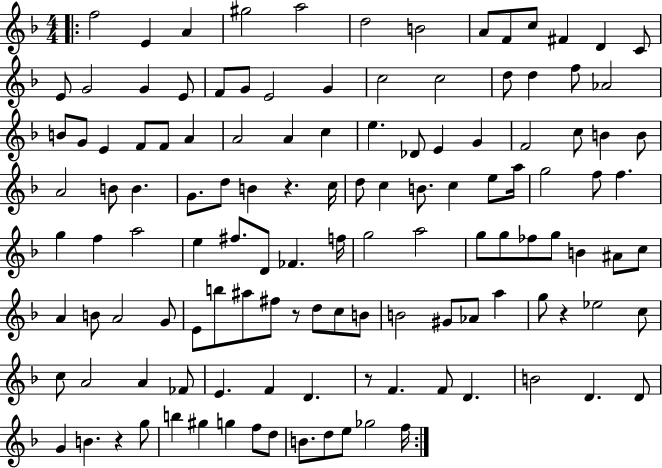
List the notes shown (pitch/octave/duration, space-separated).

F5/h E4/q A4/q G#5/h A5/h D5/h B4/h A4/e F4/e C5/e F#4/q D4/q C4/e E4/e G4/h G4/q E4/e F4/e G4/e E4/h G4/q C5/h C5/h D5/e D5/q F5/e Ab4/h B4/e G4/e E4/q F4/e F4/e A4/q A4/h A4/q C5/q E5/q. Db4/e E4/q G4/q F4/h C5/e B4/q B4/e A4/h B4/e B4/q. G4/e. D5/e B4/q R/q. C5/s D5/e C5/q B4/e. C5/q E5/e A5/s G5/h F5/e F5/q. G5/q F5/q A5/h E5/q F#5/e. D4/e Fb4/q. F5/s G5/h A5/h G5/e G5/e Fb5/e G5/e B4/q A#4/e C5/e A4/q B4/e A4/h G4/e E4/e B5/e A#5/e F#5/e R/e D5/e C5/e B4/e B4/h G#4/e Ab4/e A5/q G5/e R/q Eb5/h C5/e C5/e A4/h A4/q Fb4/e E4/q. F4/q D4/q. R/e F4/q. F4/e D4/q. B4/h D4/q. D4/e G4/q B4/q. R/q G5/e B5/q G#5/q G5/q F5/e D5/e B4/e. D5/e E5/e Gb5/h F5/s